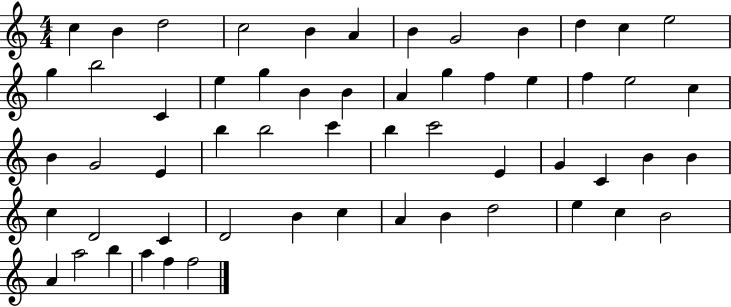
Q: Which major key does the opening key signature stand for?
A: C major